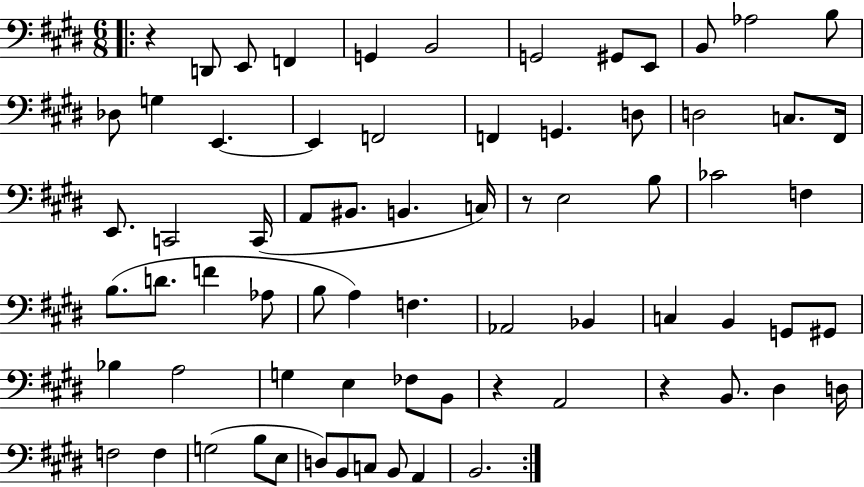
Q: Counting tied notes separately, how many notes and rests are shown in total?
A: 71